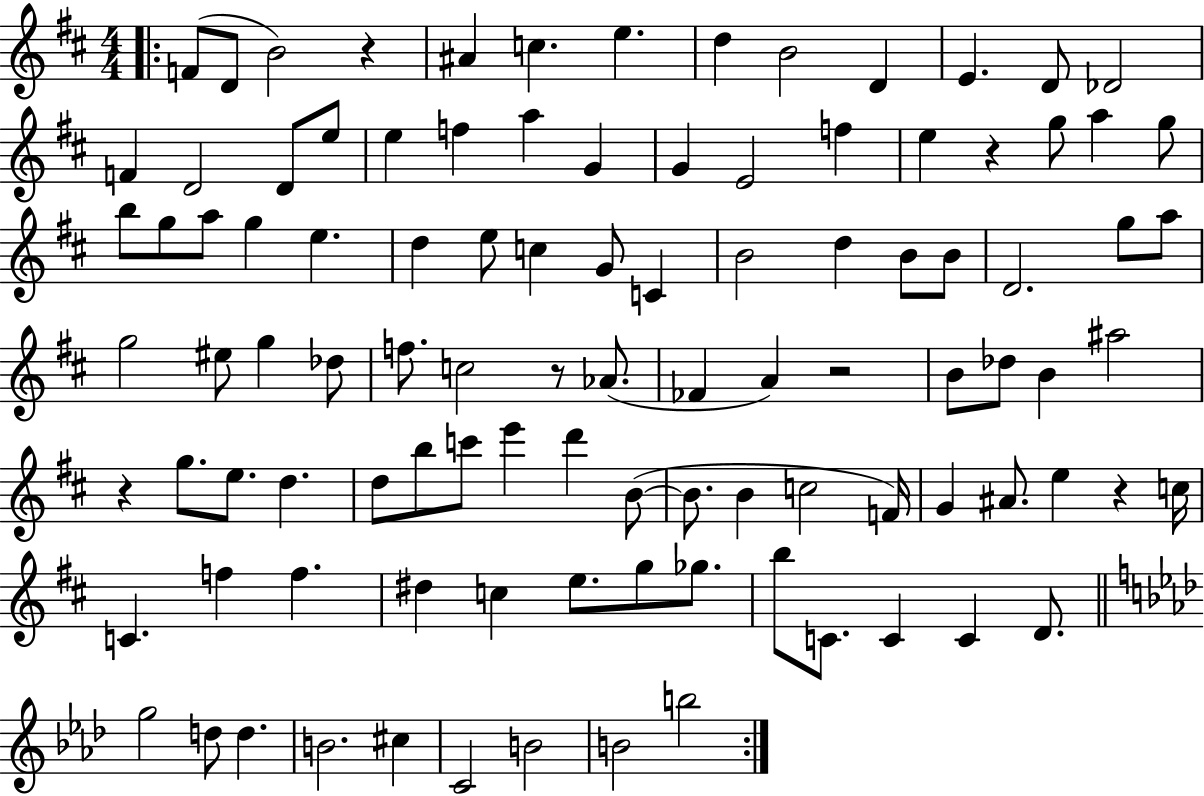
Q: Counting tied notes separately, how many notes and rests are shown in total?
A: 102